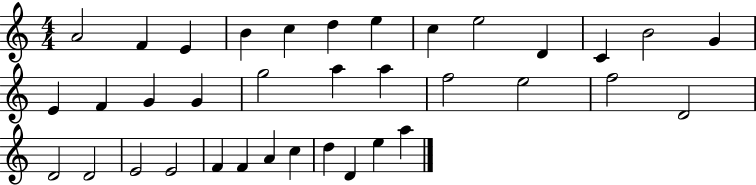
A4/h F4/q E4/q B4/q C5/q D5/q E5/q C5/q E5/h D4/q C4/q B4/h G4/q E4/q F4/q G4/q G4/q G5/h A5/q A5/q F5/h E5/h F5/h D4/h D4/h D4/h E4/h E4/h F4/q F4/q A4/q C5/q D5/q D4/q E5/q A5/q